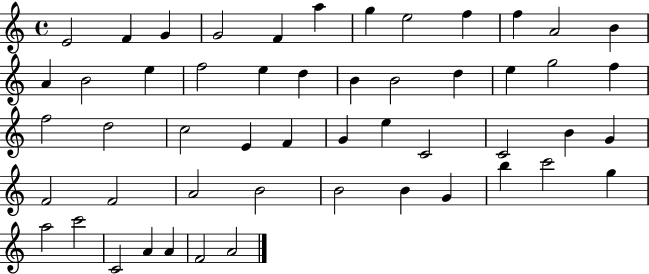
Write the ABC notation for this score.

X:1
T:
M:C
L:1/8
K:C
E4 F2 G2 | G4 F2 a2 | g2 e4 f2 | f2 A4 B2 |
A2 B4 e2 | f4 e2 d2 | B2 B4 d2 | e2 g4 f2 |
f4 d4 | c4 E2 F2 | G2 e2 C4 | C4 B2 G2 |
F4 F4 | A4 B4 | B4 B2 G2 | b2 c'4 g2 |
a4 c'4 | C4 A2 A2 | F4 A4 |]